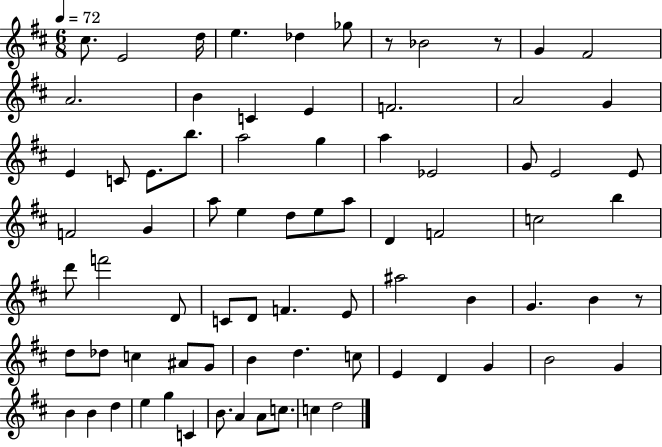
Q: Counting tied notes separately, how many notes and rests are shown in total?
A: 77